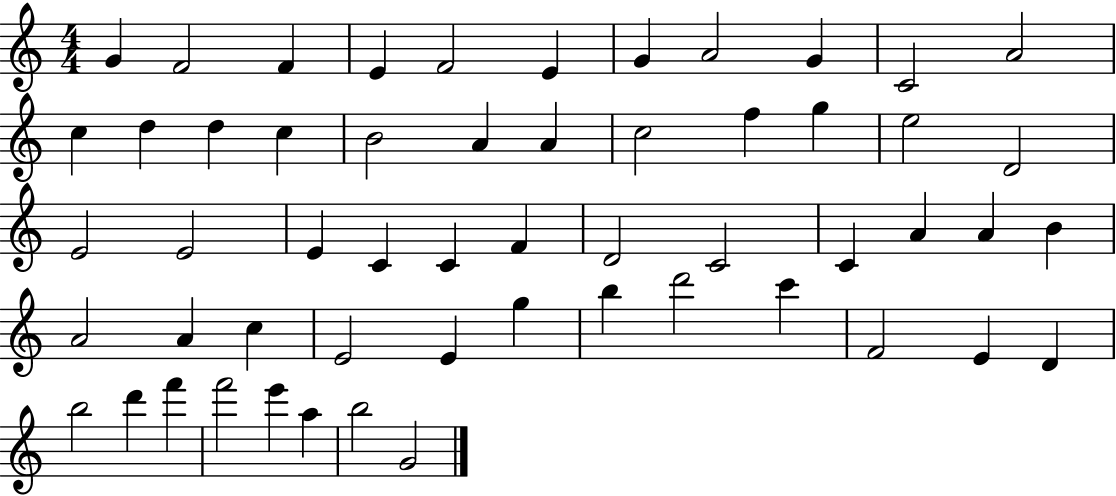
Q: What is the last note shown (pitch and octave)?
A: G4